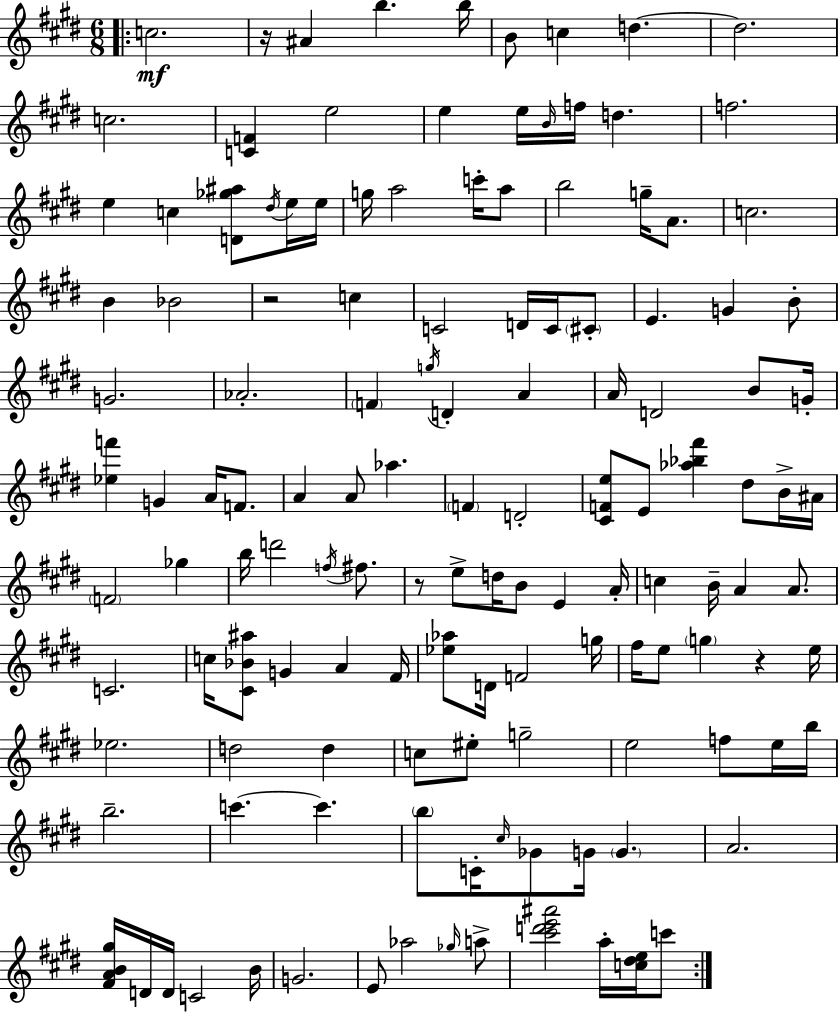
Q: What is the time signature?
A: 6/8